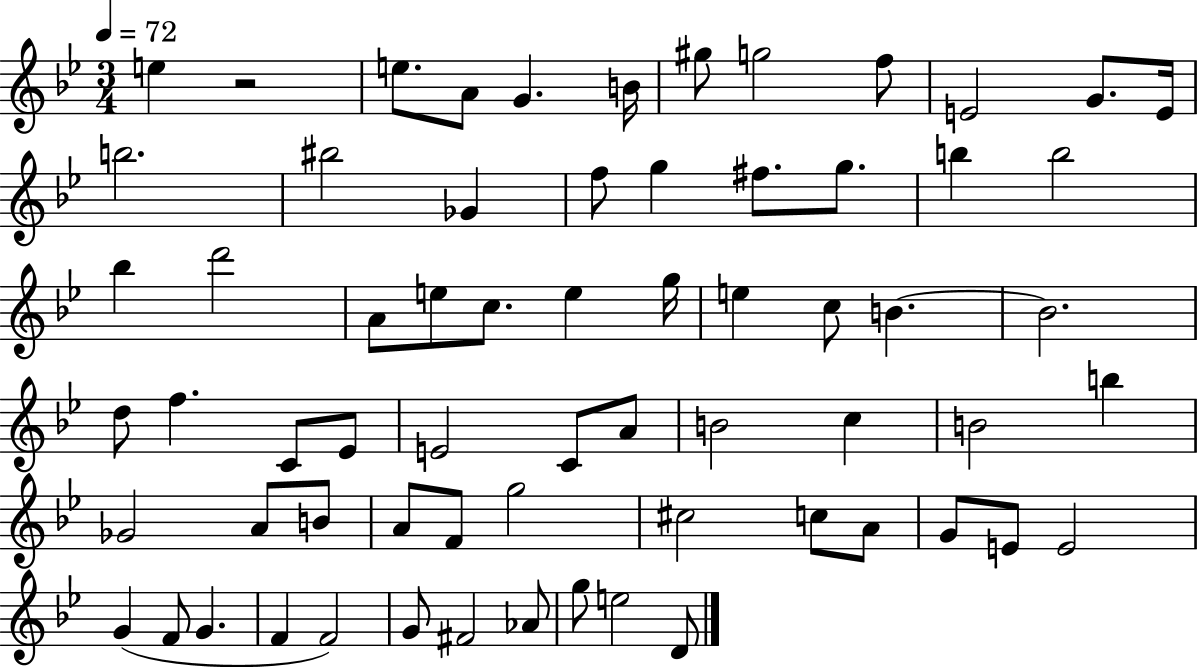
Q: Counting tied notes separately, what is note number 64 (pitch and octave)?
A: E5